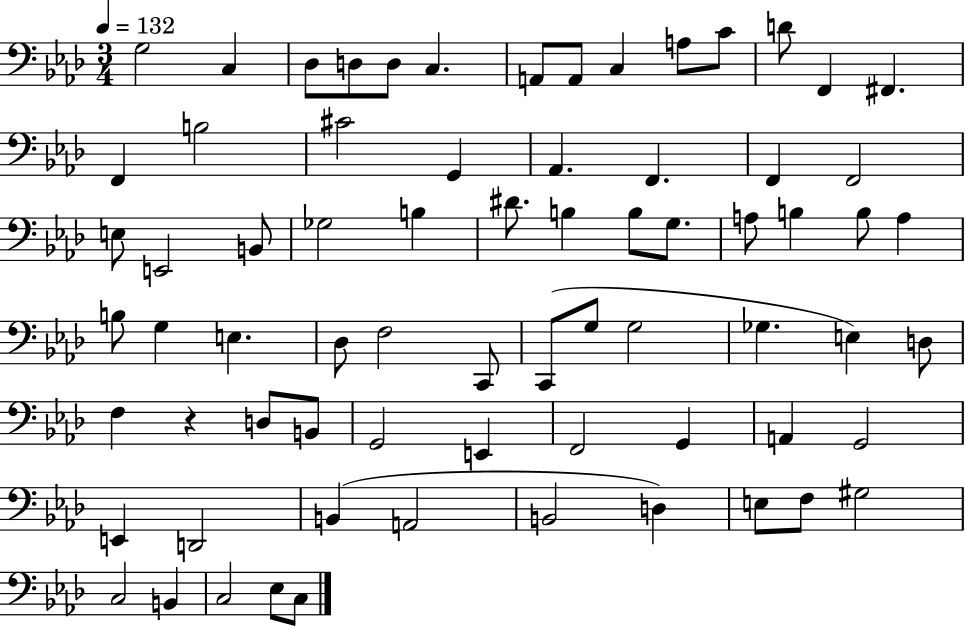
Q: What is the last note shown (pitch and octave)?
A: C3